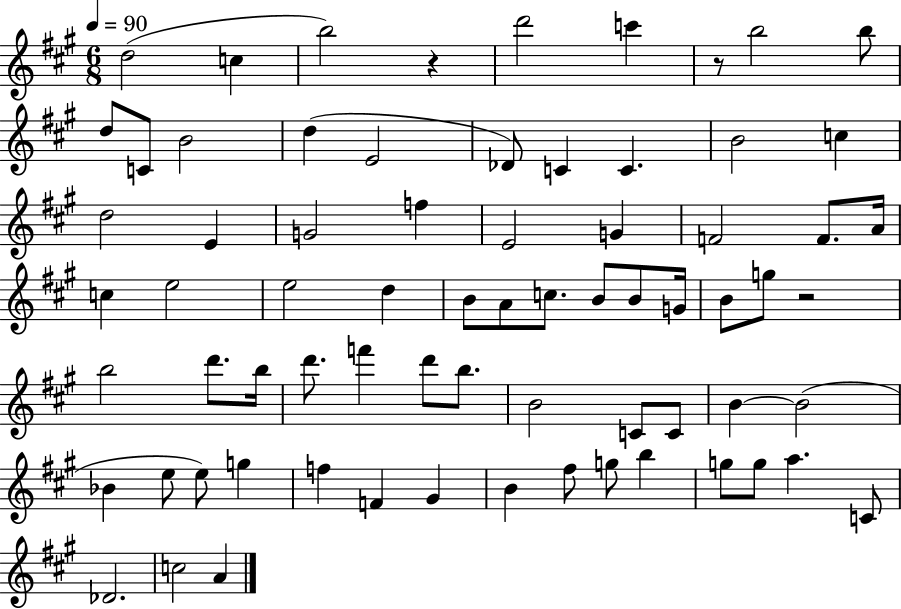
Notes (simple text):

D5/h C5/q B5/h R/q D6/h C6/q R/e B5/h B5/e D5/e C4/e B4/h D5/q E4/h Db4/e C4/q C4/q. B4/h C5/q D5/h E4/q G4/h F5/q E4/h G4/q F4/h F4/e. A4/s C5/q E5/h E5/h D5/q B4/e A4/e C5/e. B4/e B4/e G4/s B4/e G5/e R/h B5/h D6/e. B5/s D6/e. F6/q D6/e B5/e. B4/h C4/e C4/e B4/q B4/h Bb4/q E5/e E5/e G5/q F5/q F4/q G#4/q B4/q F#5/e G5/e B5/q G5/e G5/e A5/q. C4/e Db4/h. C5/h A4/q